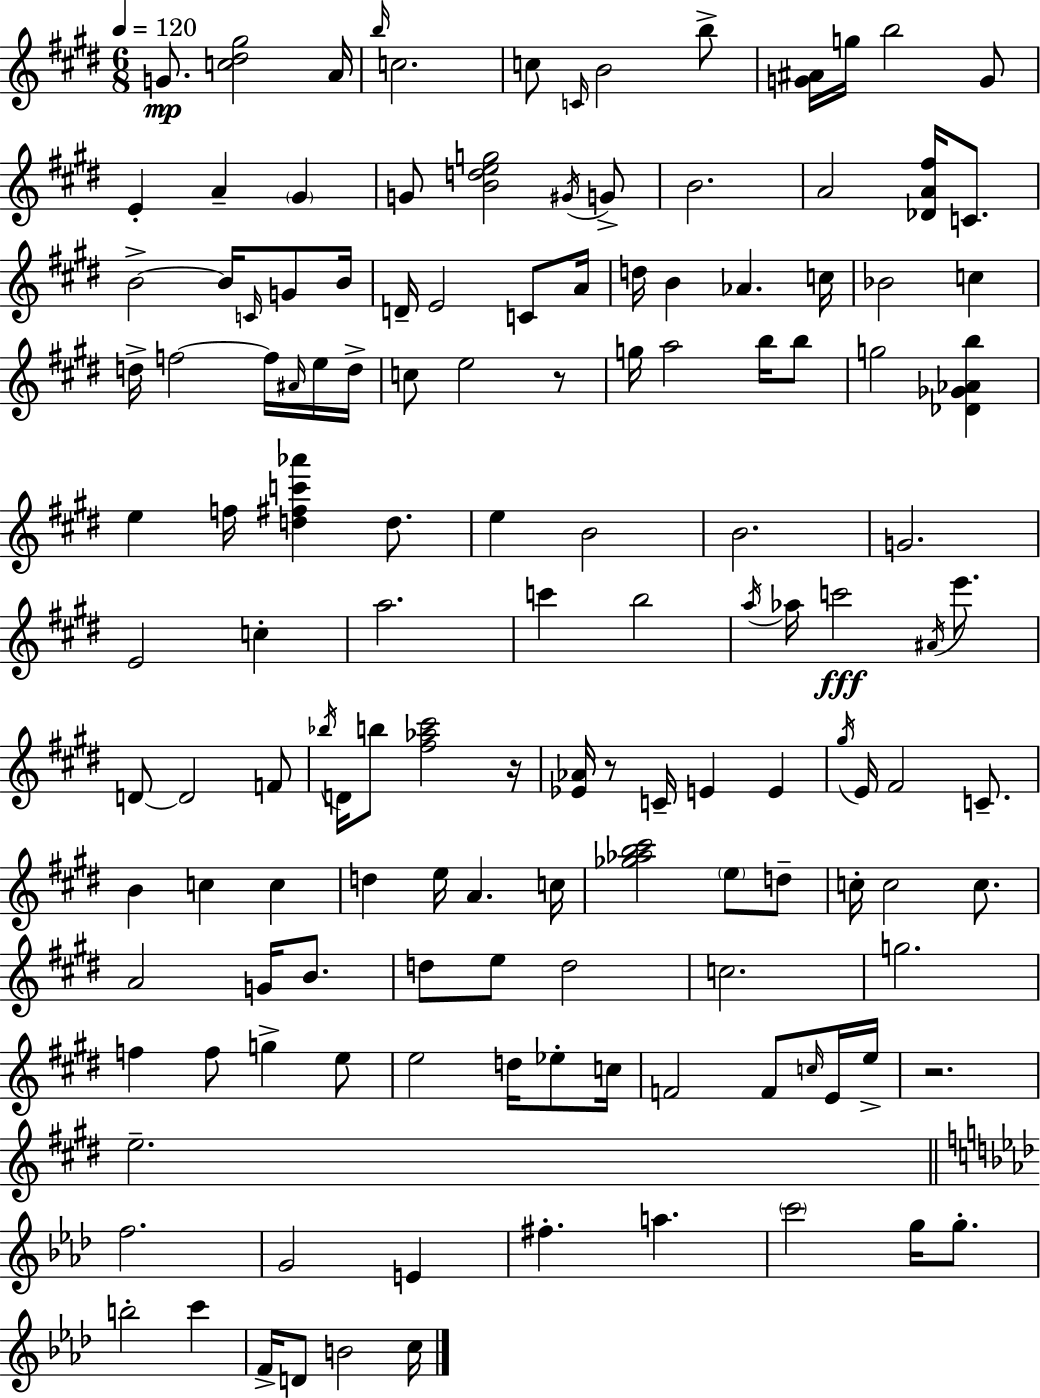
G4/e. [C5,D#5,G#5]/h A4/s {B5/s} C5/h. C5/e {C4/s} B4/h B5/e [G4,A#4]/s G5/s B5/h G4/e E4/q A4/q G#4/q G4/e [B4,D5,E5,G5]/h {G#4/s} G4/e B4/h. A4/h [Db4,A4,F#5]/s C4/e. B4/h B4/s {C4/s} G4/e B4/s D4/s E4/h C4/e A4/s D5/s B4/q Ab4/q. C5/s Bb4/h C5/q D5/s F5/h F5/s {A#4/s} E5/s D5/s C5/e E5/h R/e G5/s A5/h B5/s B5/e G5/h [Db4,Gb4,Ab4,B5]/q E5/q F5/s [D5,F#5,C6,Ab6]/q D5/e. E5/q B4/h B4/h. G4/h. E4/h C5/q A5/h. C6/q B5/h {A5/s} Ab5/s C6/h {A#4/s} E6/e. D4/e D4/h F4/e {Bb5/s} D4/s B5/e [F#5,Ab5,C#6]/h R/s [Eb4,Ab4]/s R/e C4/s E4/q E4/q {G#5/s} E4/s F#4/h C4/e. B4/q C5/q C5/q D5/q E5/s A4/q. C5/s [Gb5,Ab5,B5,C#6]/h E5/e D5/e C5/s C5/h C5/e. A4/h G4/s B4/e. D5/e E5/e D5/h C5/h. G5/h. F5/q F5/e G5/q E5/e E5/h D5/s Eb5/e C5/s F4/h F4/e {C5/s} E4/s E5/s R/h. E5/h. F5/h. G4/h E4/q F#5/q. A5/q. C6/h G5/s G5/e. B5/h C6/q F4/s D4/e B4/h C5/s